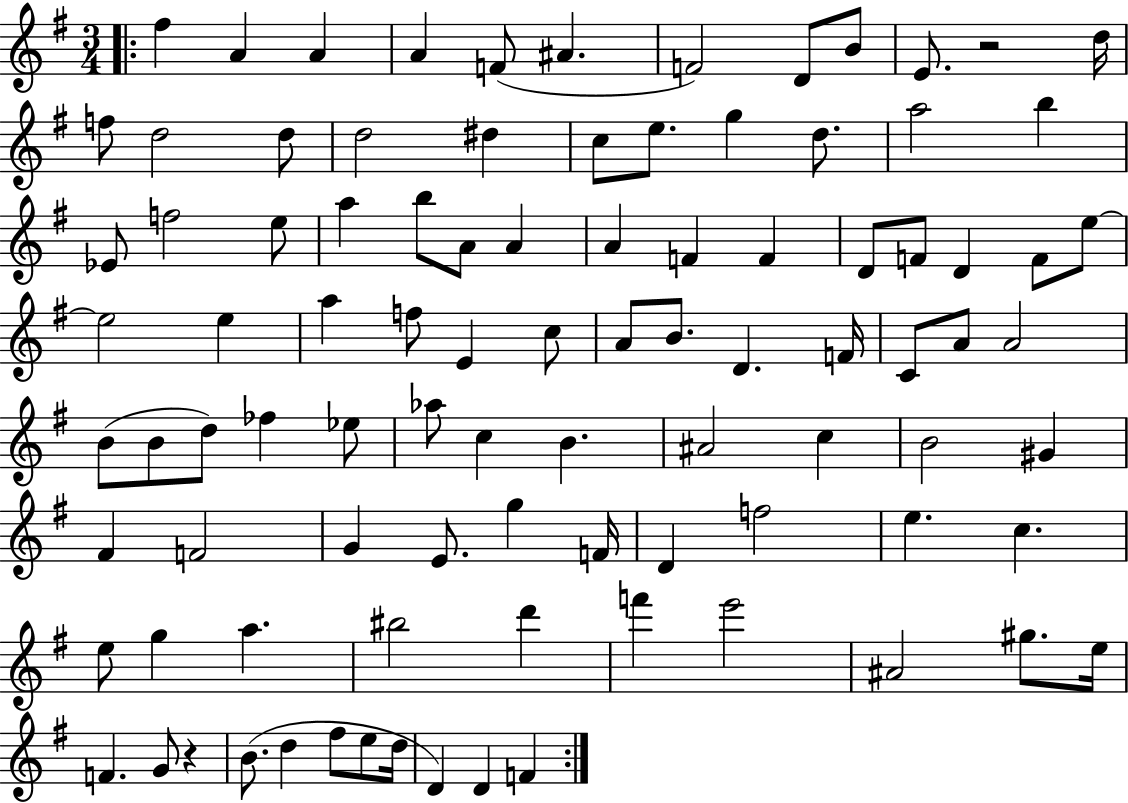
F#5/q A4/q A4/q A4/q F4/e A#4/q. F4/h D4/e B4/e E4/e. R/h D5/s F5/e D5/h D5/e D5/h D#5/q C5/e E5/e. G5/q D5/e. A5/h B5/q Eb4/e F5/h E5/e A5/q B5/e A4/e A4/q A4/q F4/q F4/q D4/e F4/e D4/q F4/e E5/e E5/h E5/q A5/q F5/e E4/q C5/e A4/e B4/e. D4/q. F4/s C4/e A4/e A4/h B4/e B4/e D5/e Fb5/q Eb5/e Ab5/e C5/q B4/q. A#4/h C5/q B4/h G#4/q F#4/q F4/h G4/q E4/e. G5/q F4/s D4/q F5/h E5/q. C5/q. E5/e G5/q A5/q. B#5/h D6/q F6/q E6/h A#4/h G#5/e. E5/s F4/q. G4/e R/q B4/e. D5/q F#5/e E5/e D5/s D4/q D4/q F4/q